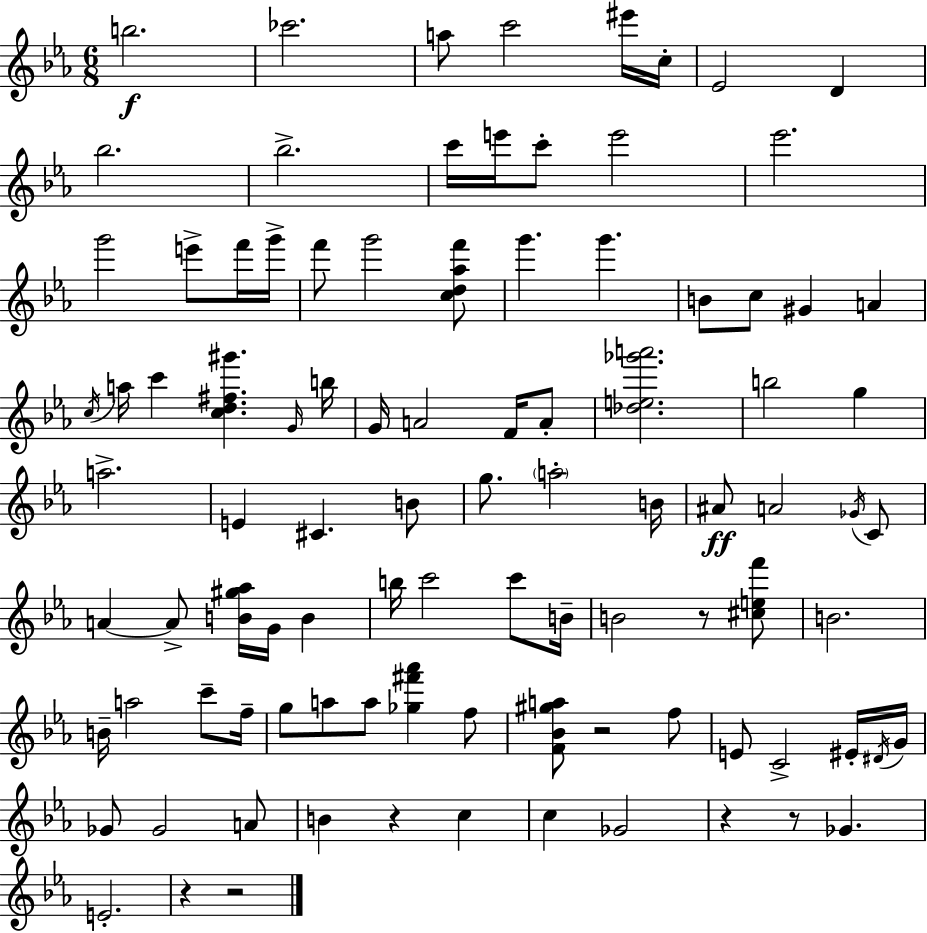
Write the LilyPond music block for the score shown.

{
  \clef treble
  \numericTimeSignature
  \time 6/8
  \key ees \major
  b''2.\f | ces'''2. | a''8 c'''2 eis'''16 c''16-. | ees'2 d'4 | \break bes''2. | bes''2.-> | c'''16 e'''16 c'''8-. e'''2 | ees'''2. | \break g'''2 e'''8-> f'''16 g'''16-> | f'''8 g'''2 <c'' d'' aes'' f'''>8 | g'''4. g'''4. | b'8 c''8 gis'4 a'4 | \break \acciaccatura { c''16 } a''16 c'''4 <c'' d'' fis'' gis'''>4. \grace { g'16 } b''16 | g'16 a'2 f'16 a'8-. | <des'' e'' ges''' a'''>2. | b''2 g''4 | \break a''2.-> | e'4 cis'4. b'8 | g''8. \parenthesize a''2-. b'16 | ais'8\ff a'2 \acciaccatura { ges'16 } c'8 | \break a'4~ a'8-> <b' gis'' aes''>16 g'16 b'4 | b''16 c'''2 c'''8 b'16-- | b'2 r8 <cis'' e'' f'''>8 | b'2. | \break b'16-- a''2 c'''8-- f''16-- | g''8 a''8 a''8 <ges'' fis''' aes'''>4 f''8 | <f' bes' gis'' a''>8 r2 f''8 | e'8 c'2-> eis'16-. \acciaccatura { dis'16 } g'16 | \break ges'8 ges'2 a'8 | b'4 r4 c''4 | c''4 ges'2 | r4 r8 ges'4. | \break e'2.-. | r4 r2 | \bar "|."
}